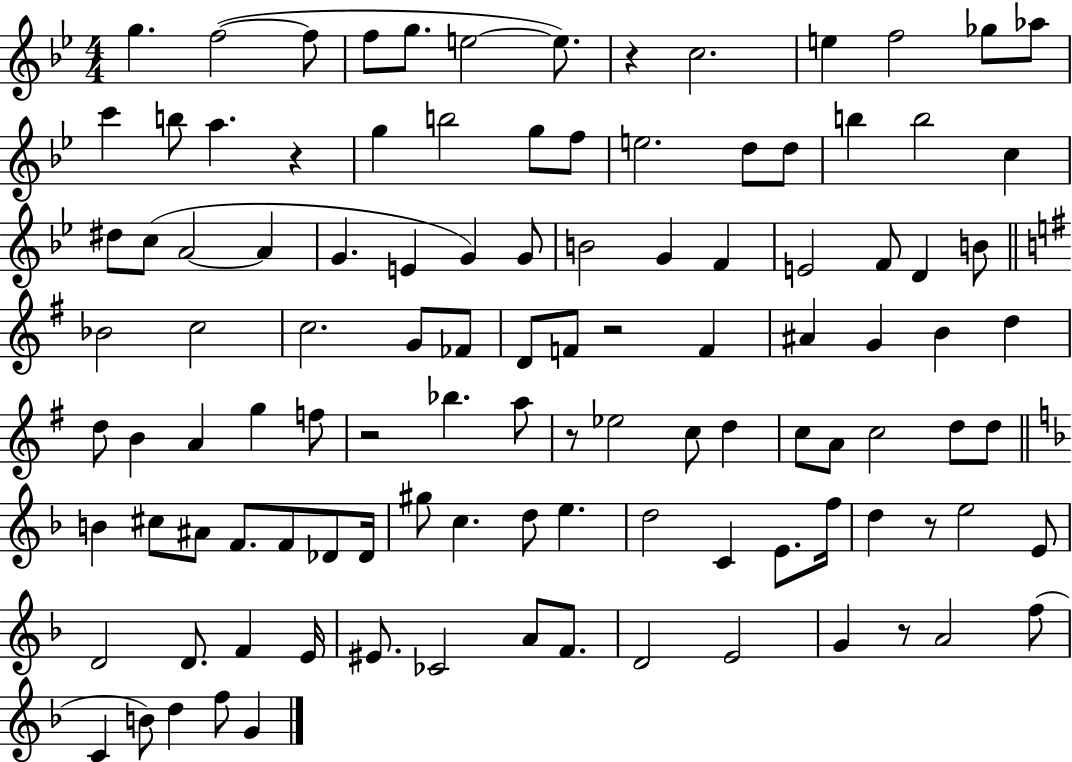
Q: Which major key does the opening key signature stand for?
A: Bb major